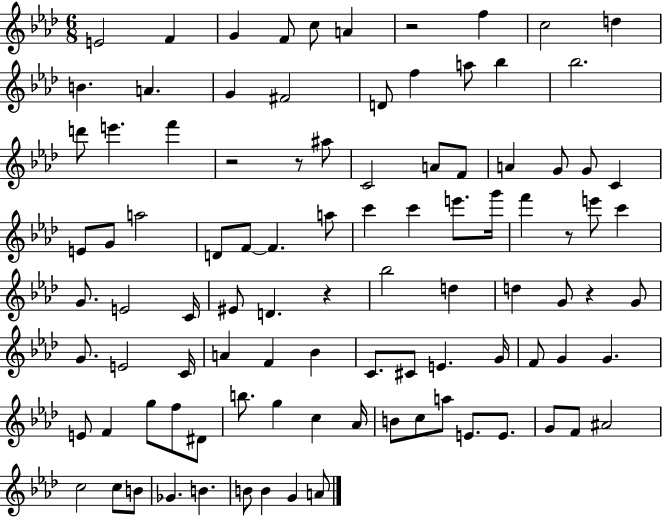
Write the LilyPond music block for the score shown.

{
  \clef treble
  \numericTimeSignature
  \time 6/8
  \key aes \major
  e'2 f'4 | g'4 f'8 c''8 a'4 | r2 f''4 | c''2 d''4 | \break b'4. a'4. | g'4 fis'2 | d'8 f''4 a''8 bes''4 | bes''2. | \break d'''8 e'''4. f'''4 | r2 r8 ais''8 | c'2 a'8 f'8 | a'4 g'8 g'8 c'4 | \break e'8 g'8 a''2 | d'8 f'8~ f'4. a''8 | c'''4 c'''4 e'''8. g'''16 | f'''4 r8 e'''8 c'''4 | \break g'8. e'2 c'16 | eis'8 d'4. r4 | bes''2 d''4 | d''4 g'8 r4 g'8 | \break g'8. e'2 c'16 | a'4 f'4 bes'4 | c'8. cis'8 e'4. g'16 | f'8 g'4 g'4. | \break e'8 f'4 g''8 f''8 dis'8 | b''8. g''4 c''4 aes'16 | b'8 c''8 a''8 e'8. e'8. | g'8 f'8 ais'2 | \break c''2 c''8 b'8 | ges'4. b'4. | b'8 b'4 g'4 a'8 | \bar "|."
}